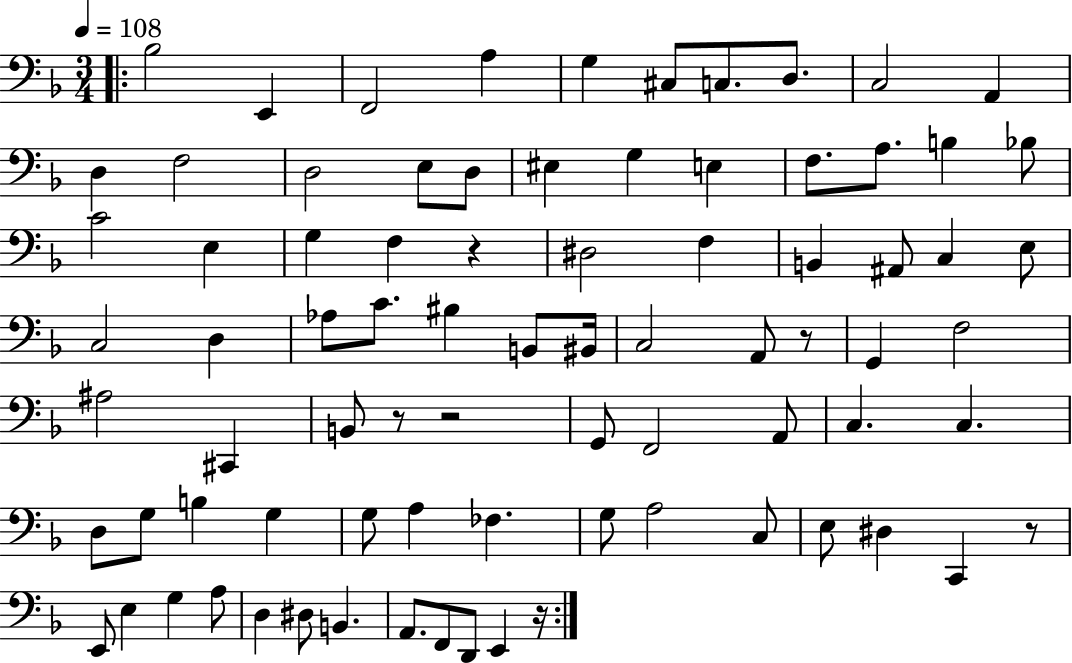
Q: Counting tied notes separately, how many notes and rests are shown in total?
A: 81